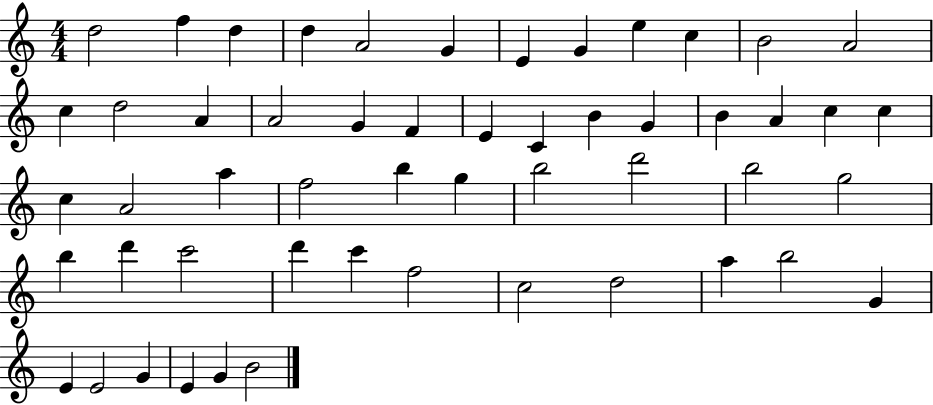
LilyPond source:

{
  \clef treble
  \numericTimeSignature
  \time 4/4
  \key c \major
  d''2 f''4 d''4 | d''4 a'2 g'4 | e'4 g'4 e''4 c''4 | b'2 a'2 | \break c''4 d''2 a'4 | a'2 g'4 f'4 | e'4 c'4 b'4 g'4 | b'4 a'4 c''4 c''4 | \break c''4 a'2 a''4 | f''2 b''4 g''4 | b''2 d'''2 | b''2 g''2 | \break b''4 d'''4 c'''2 | d'''4 c'''4 f''2 | c''2 d''2 | a''4 b''2 g'4 | \break e'4 e'2 g'4 | e'4 g'4 b'2 | \bar "|."
}